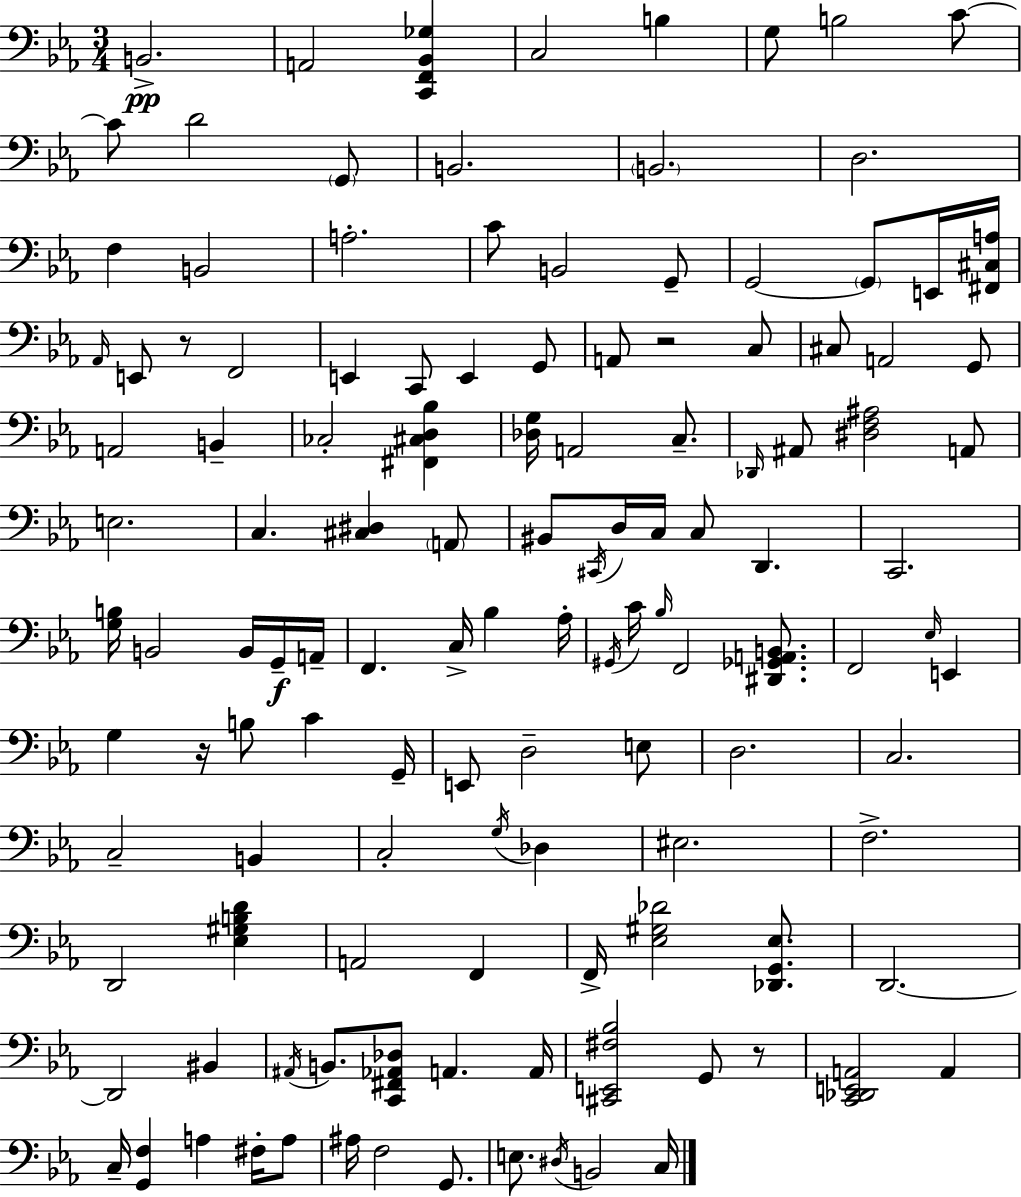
{
  \clef bass
  \numericTimeSignature
  \time 3/4
  \key c \minor
  b,2.->\pp | a,2 <c, f, bes, ges>4 | c2 b4 | g8 b2 c'8~ | \break c'8 d'2 \parenthesize g,8 | b,2. | \parenthesize b,2. | d2. | \break f4 b,2 | a2.-. | c'8 b,2 g,8-- | g,2~ \parenthesize g,8 e,16 <fis, cis a>16 | \break \grace { aes,16 } e,8 r8 f,2 | e,4 c,8 e,4 g,8 | a,8 r2 c8 | cis8 a,2 g,8 | \break a,2 b,4-- | ces2-. <fis, cis d bes>4 | <des g>16 a,2 c8.-- | \grace { des,16 } ais,8 <dis f ais>2 a,8 | \break e2. | c4. <cis dis>4 \parenthesize a,8 | bis,8 \acciaccatura { cis,16 } d16 c16 c8 d,4. | c,2. | \break <g b>16 b,2 b,16 g,16--\f a,16-- | f,4. c16-> bes4 aes16-. | \acciaccatura { gis,16 } c'16 \grace { bes16 } f,2 <dis, ges, a, b,>8. | f,2 \grace { ees16 } e,4 | \break g4 r16 b8 c'4 g,16-- | e,8 d2-- e8 | d2. | c2. | \break c2-- b,4 | c2-. \acciaccatura { g16 } des4 | eis2. | f2.-> | \break d,2 <ees gis b d'>4 | a,2 f,4 | f,16-> <ees gis des'>2 <des, g, ees>8. | d,2.~ | \break d,2 bis,4 | \acciaccatura { ais,16 } b,8. <c, fis, aes, des>8 a,4. a,16 | <cis, e, fis bes>2 g,8 r8 | <c, des, e, a,>2 a,4 | \break c16-- <g, f>4 a4 fis16-. a8 | ais16 f2 g,8. | e8. \acciaccatura { dis16 } b,2 c16 | \bar "|."
}